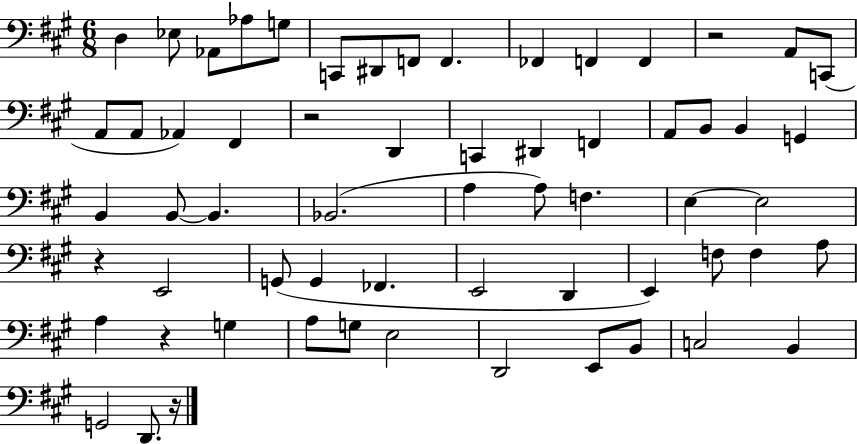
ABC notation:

X:1
T:
M:6/8
L:1/8
K:A clef=bass
D,2 _E, _A,, _A, =G, | =C,, ^D,, =F,, =F,,3 | _F,,2 =F,,2 =F,,2 | z4 A,, (=C,, |
A,, A,, _A,,2) F,,2 | z4 D,,2 | =C,,2 ^D,,2 =F,,2 | A,, B,, B,,2 =G,,2 |
B,,2 B,,- B,,3 | (_B,,6 | A,2 A,) =F,3 | E,2- E,4 |
z2 E,,4 | (=G,, =G,,2 _F,,3 | E,,4 D,,2 | E,,2) =F, =F,2 A, |
A,2 z2 =G,2 | A, =G, E,4 | D,,4 E,, B,, | =C,4 B,,2 |
=G,,4 D,,3/2 z/2 |]